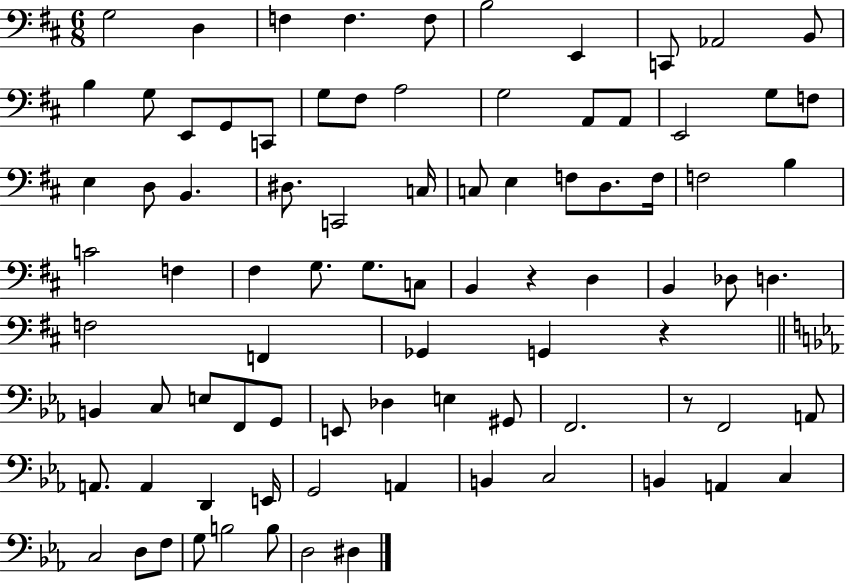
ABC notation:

X:1
T:
M:6/8
L:1/8
K:D clef=bass
G,4 D,2 | =F,2 =F,3 =F, | B,4 E,,2 | =C,, _A,,4 B,, |
B,2 G, E,, G,, =C,, | G, F, A,4 | G,4 A,, A,, | E,,4 G, =F, |
E,2 D, B,,3 | ^D,3/2 =C,,4 =C,/2 | =C, E,2 =F, D,3/2 =F,/2 | =F,4 B,2 |
=C4 =F,2 | F,2 G,3/2 G,3/2 =C, | B,,2 z2 D,2 | B,,2 _D, =D,3 |
=F,4 =F,,2 | _G,,2 =G,,2 z2 ||
K:Eb clef=bass
=B,,2 C, =E, F,, G,, | =E,, _D,2 =E,2 ^G,, | F,,6 | z F,,4 =A,, |
=A,,3/2 =A,,2 D,,2 =E,,/2 | G,,4 =A,,2 | =B,,2 C,4 | =B,,2 =A,,2 C,2 |
C,4 D, F, | G, =B,4 =B, | D,4 ^D,2 |]